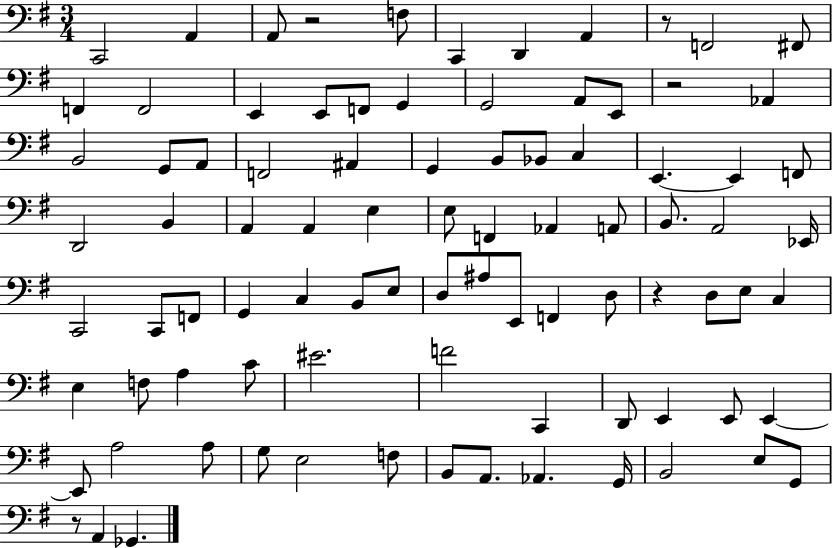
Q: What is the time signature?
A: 3/4